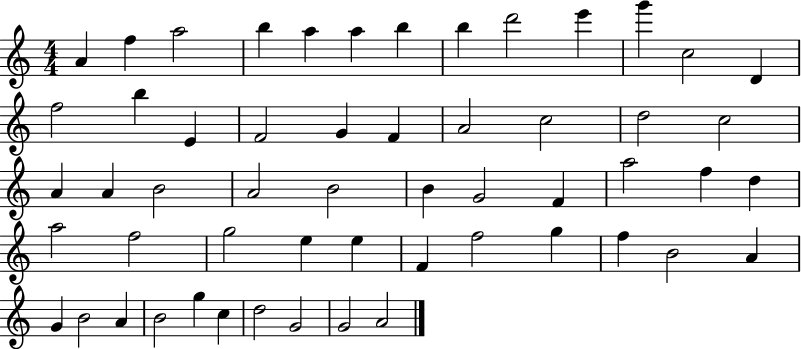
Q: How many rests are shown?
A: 0